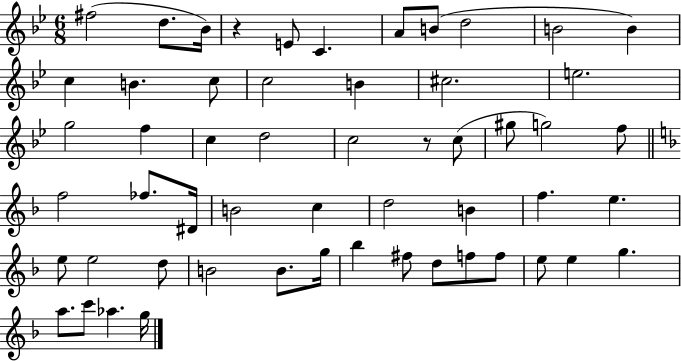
X:1
T:
M:6/8
L:1/8
K:Bb
(^f4 d3/2 B/2) | z2 =E C3 | A (=B d4 | =B4 =B2) |
c2 =B3 c | c4 =B2 | ^c6 | =e6 |
g4 f2 | c2 d4 | c4 z (c | ^g =g4) f ||
K:F
f4 _f3/2 ^D/2 | =B4 c2 | d4 =B2 | f3 e3 |
e e4 d | =B4 =B3/2 g/2 | b2 ^f d =f =f | e e2 g3 |
a3/2 c' _a3 g/2 |]